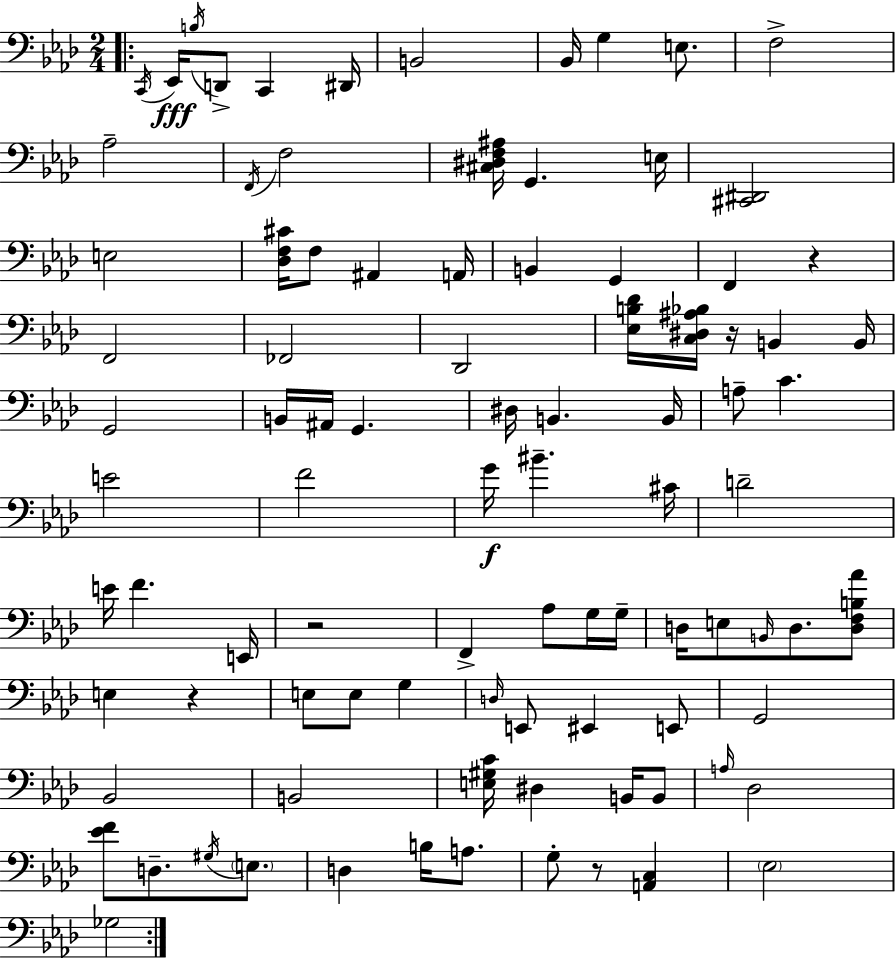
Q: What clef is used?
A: bass